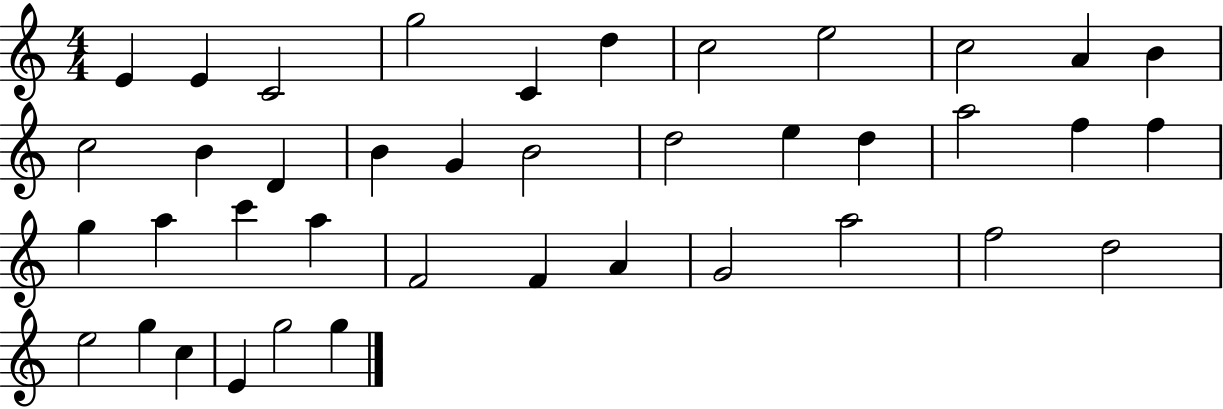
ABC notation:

X:1
T:
M:4/4
L:1/8
K:C
E2 E2 C4 | g4 C2 d2 | c4 e4 | c4 A2 B2 |
c4 B2 D2 | B2 G2 B4 | d4 e2 d2 | a4 f2 f2 |
g2 a2 c'2 a2 | F4 F2 A2 | G4 a4 | f4 d4 |
e4 g2 c2 | E2 g4 g2 |]